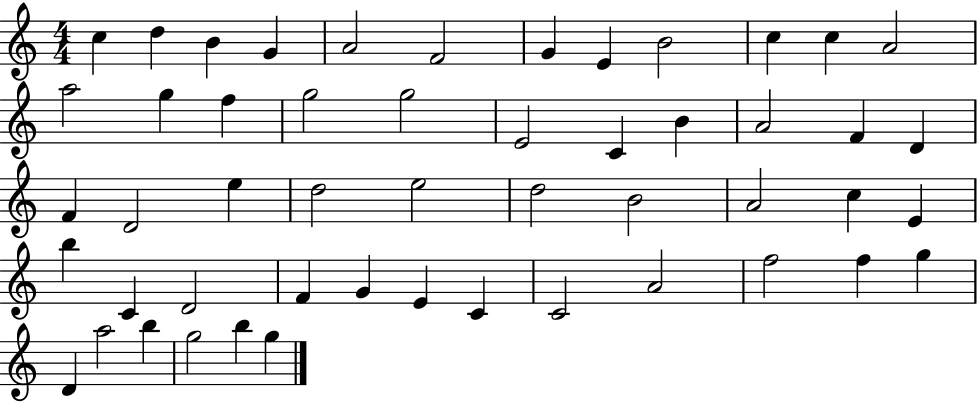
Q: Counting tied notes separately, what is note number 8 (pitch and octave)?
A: E4